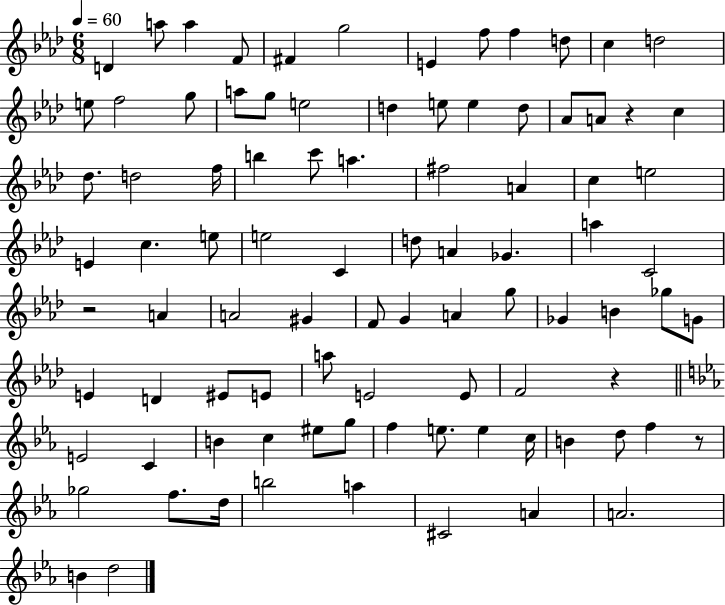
{
  \clef treble
  \numericTimeSignature
  \time 6/8
  \key aes \major
  \tempo 4 = 60
  d'4 a''8 a''4 f'8 | fis'4 g''2 | e'4 f''8 f''4 d''8 | c''4 d''2 | \break e''8 f''2 g''8 | a''8 g''8 e''2 | d''4 e''8 e''4 d''8 | aes'8 a'8 r4 c''4 | \break des''8. d''2 f''16 | b''4 c'''8 a''4. | fis''2 a'4 | c''4 e''2 | \break e'4 c''4. e''8 | e''2 c'4 | d''8 a'4 ges'4. | a''4 c'2 | \break r2 a'4 | a'2 gis'4 | f'8 g'4 a'4 g''8 | ges'4 b'4 ges''8 g'8 | \break e'4 d'4 eis'8 e'8 | a''8 e'2 e'8 | f'2 r4 | \bar "||" \break \key c \minor e'2 c'4 | b'4 c''4 eis''8 g''8 | f''4 e''8. e''4 c''16 | b'4 d''8 f''4 r8 | \break ges''2 f''8. d''16 | b''2 a''4 | cis'2 a'4 | a'2. | \break b'4 d''2 | \bar "|."
}